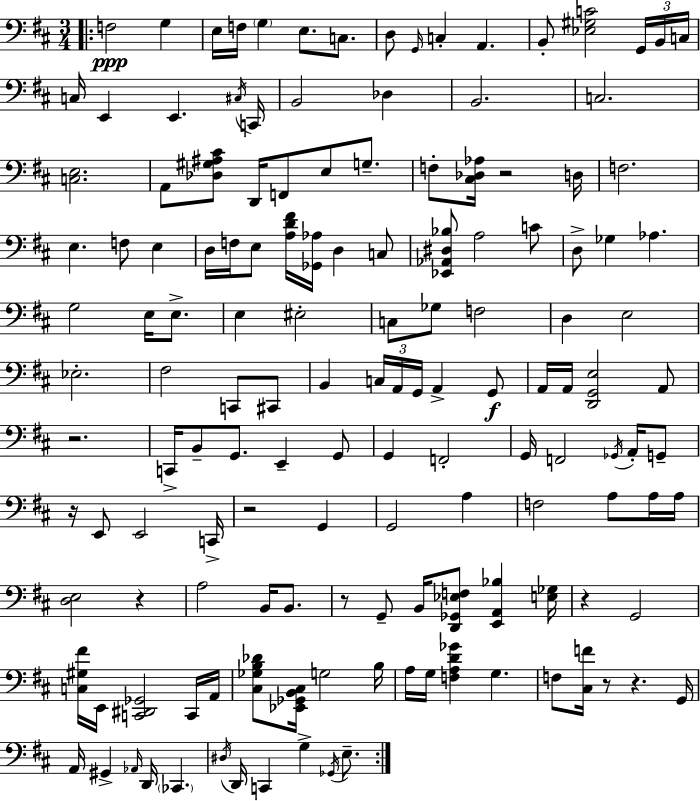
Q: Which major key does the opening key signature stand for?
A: D major